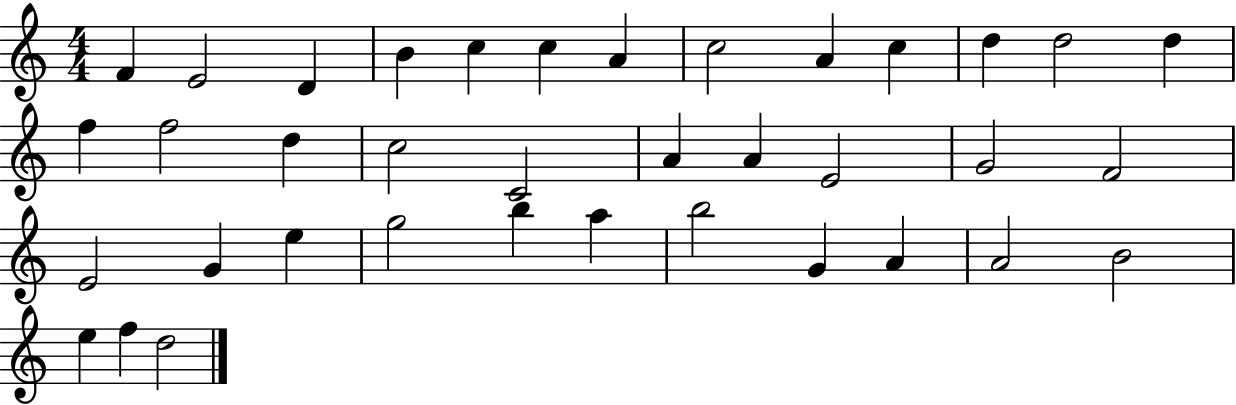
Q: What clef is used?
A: treble